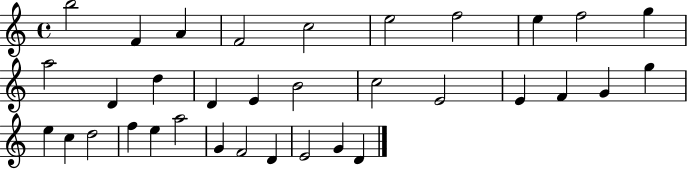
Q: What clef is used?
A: treble